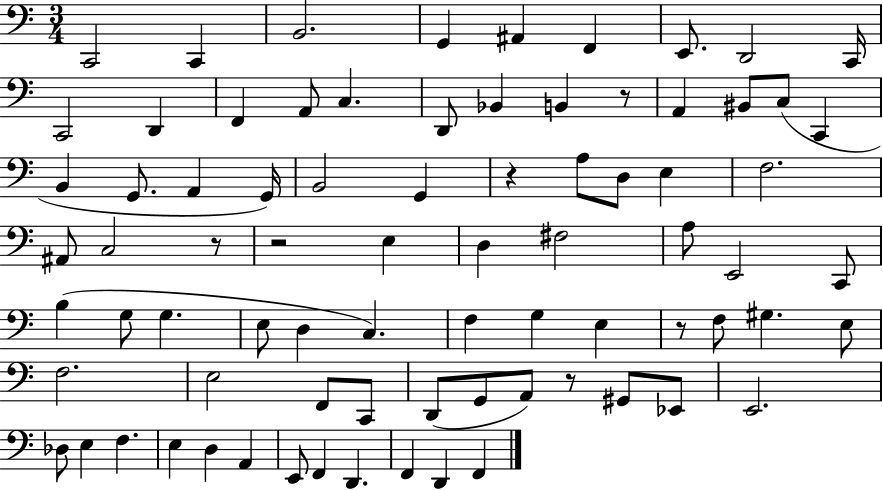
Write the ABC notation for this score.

X:1
T:
M:3/4
L:1/8
K:C clef=bass
C,,4 C,,2 | B,,6 | G,,2 ^A,,2 F,,2 | E,,3/2 D,,4 C,,/2 |
C,,4 D,,2 | F,,2 A,, C,3 | D,, _B,,2 =B,,2 z | A,,2 ^B,, (C, C,,2 |
B,,2 G,,3/2 A,,2 G,,/2) | B,,4 G,,2 | z2 A, D, E,2 | F,6 |
^A,, C,4 z | z4 E,2 | D,2 ^F,4 | A, E,,4 C,, |
(B,2 G, G,3 | E, D,2 C,3) | F,2 G,2 E,2 | z F, ^G,3 E, |
F,6 | E,4 F,, C,, | (D,, G,, A,,) z ^G,, _E,, | E,,6 |
_D, E,2 F,3 | E,2 D,2 A,,2 | E,, F,,2 D,,3 | F,,2 D,,2 F,,2 |]